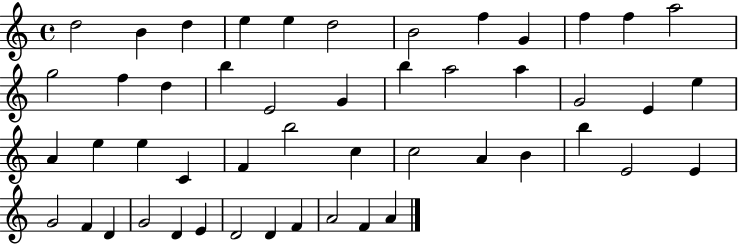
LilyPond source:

{
  \clef treble
  \time 4/4
  \defaultTimeSignature
  \key c \major
  d''2 b'4 d''4 | e''4 e''4 d''2 | b'2 f''4 g'4 | f''4 f''4 a''2 | \break g''2 f''4 d''4 | b''4 e'2 g'4 | b''4 a''2 a''4 | g'2 e'4 e''4 | \break a'4 e''4 e''4 c'4 | f'4 b''2 c''4 | c''2 a'4 b'4 | b''4 e'2 e'4 | \break g'2 f'4 d'4 | g'2 d'4 e'4 | d'2 d'4 f'4 | a'2 f'4 a'4 | \break \bar "|."
}